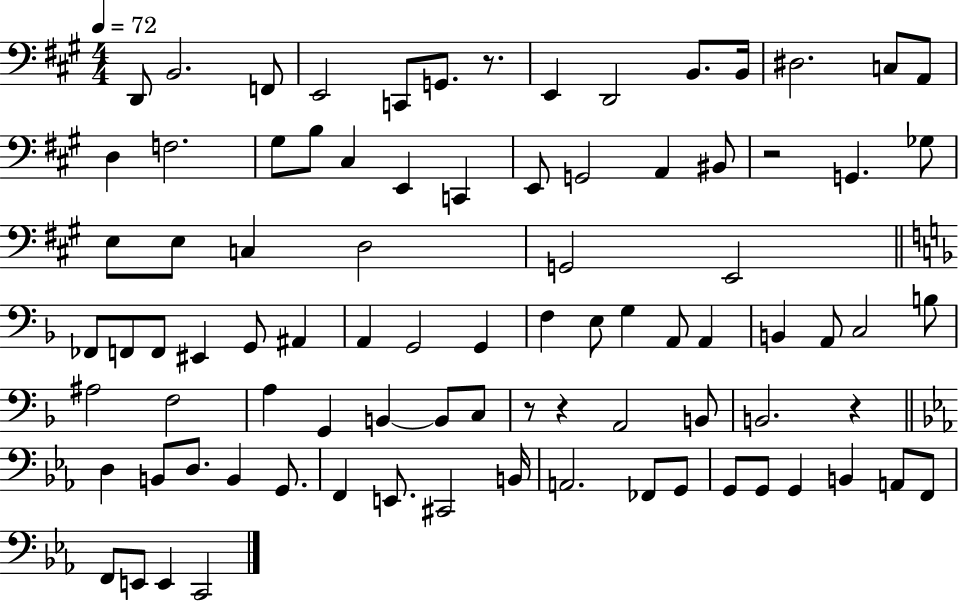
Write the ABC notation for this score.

X:1
T:
M:4/4
L:1/8
Q:1/4=72
K:A clef=bass
D,, B,,6 =F,, | E,,4 =C,, =G,,3/2 z3/2 | E,,2 D,,4 B,,3/2 B,,/2 | ^D,6 =C, A,, |
D,2 =F,6 | G, B, C,2 E,,2 =C,,2 | E,, =G,,4 A,,2 ^B,, | z4 =G,,3 _G, |
E, E, =C,2 D,4 | =G,,4 E,,4 ||
K:Dm clef=bass
_F,, =F,, =F,, ^E,,2 G,, ^A,,2 | A,,2 G,,4 G,,2 | F,2 E, G,2 A,, A,,2 | =B,,2 A,, C,4 =B, |
^A,4 F,4 | A,2 G,,2 =B,,2- =B,, C, | z z2 A,,4 =B,, | =B,,6 z2 ||
K:Eb clef=bass
D,2 =B,, D,3/2 =B,,2 G,,3/2 | F,,2 =E,,3/2 ^C,,4 =B,,/2 | =A,,6 _F,, G,, | G,, G,, G,,2 =B,,2 =A,, F,, |
F,, =E,, =E,,2 C,,4 |]